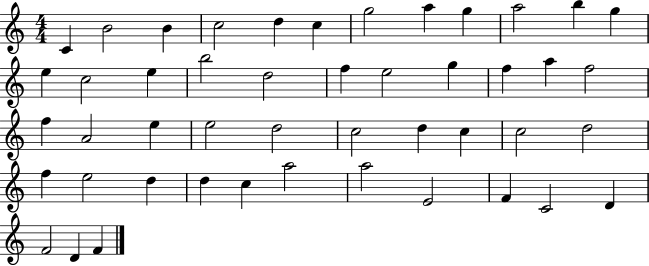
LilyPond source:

{
  \clef treble
  \numericTimeSignature
  \time 4/4
  \key c \major
  c'4 b'2 b'4 | c''2 d''4 c''4 | g''2 a''4 g''4 | a''2 b''4 g''4 | \break e''4 c''2 e''4 | b''2 d''2 | f''4 e''2 g''4 | f''4 a''4 f''2 | \break f''4 a'2 e''4 | e''2 d''2 | c''2 d''4 c''4 | c''2 d''2 | \break f''4 e''2 d''4 | d''4 c''4 a''2 | a''2 e'2 | f'4 c'2 d'4 | \break f'2 d'4 f'4 | \bar "|."
}